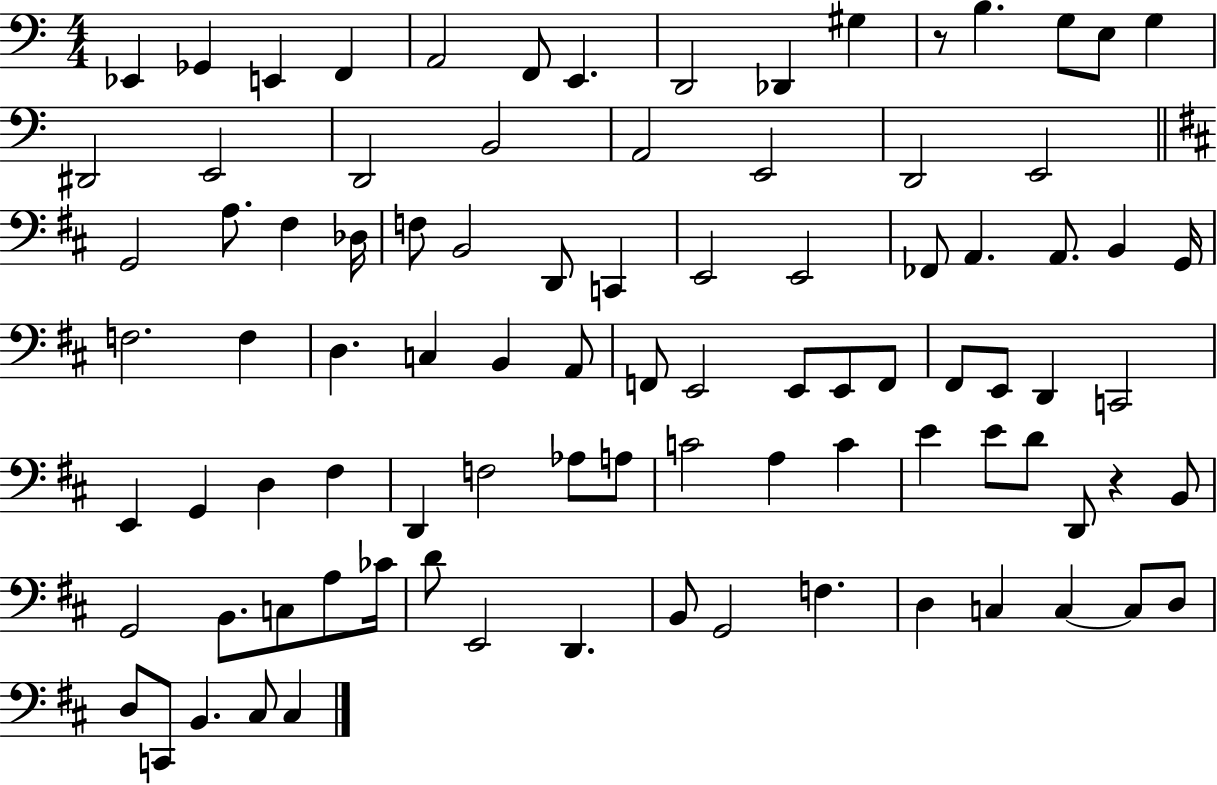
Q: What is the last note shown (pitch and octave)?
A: C#3